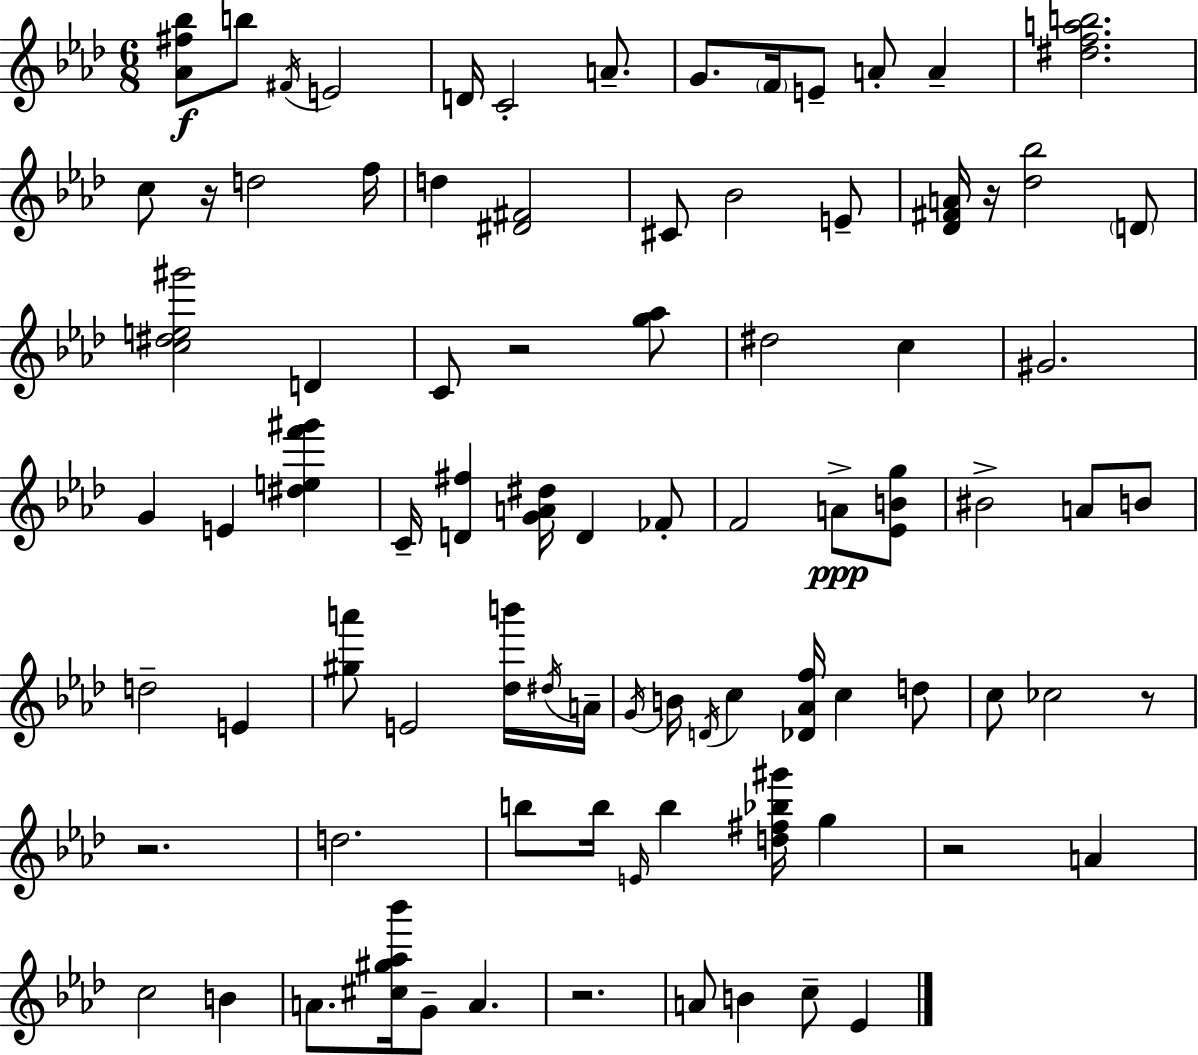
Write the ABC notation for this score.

X:1
T:
M:6/8
L:1/8
K:Ab
!f![A^fb] =b {/^F/2} =E4 | =D/2 .C4 !tenuto!=A3/2 | G3/2 F/2 !tenuto!=E .=A !tenuto!=A2 | [^df=a=b]6 |
c z/2 =d4 f/2 | =d2 [^D^F]4 | ^C B4 !tenuto!=E | [D^F=A]/2 z/2 [db]4 =D |
[c^d=e^g']4 =D2 | C z4 [ga] | ^d4 c2 | ^G6 |
G2 =E2 [^d=ef'^g']2 | !tenuto!C/2 [=D^f]2 [G=A^d]/2 =D2 ._F | F4 !ppp!!accent!=A [E=Bg] | !accent!^B4 =A =B |
!tenuto!=d4 =E2 | [^g=a'] =E4 [d=b']/2 {/^d/2} !tenuto!=A/2 | {/G/2} =B/2 {/=D/2} c2 [_DAf]/2 c2 =d | c _c4 z |
z6 | =d6 | =b =b/2 {=E/2} =b2 [=d^f_b^g']/2 =g2 | z4 =A2 |
c4 =B2 | =A3/2 [^c^g_ab']/2 !tenuto!=G =A3 | z6 | =A =B2 !tenuto!c E2 |]